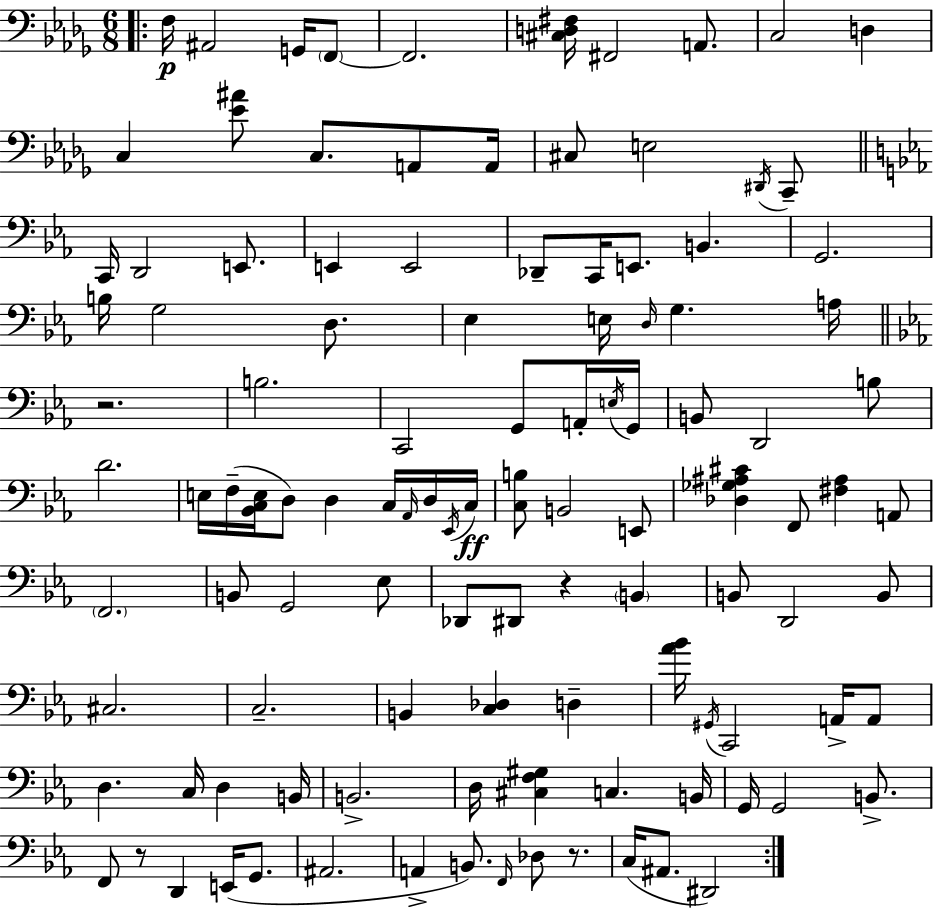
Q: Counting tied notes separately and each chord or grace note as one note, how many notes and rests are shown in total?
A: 112